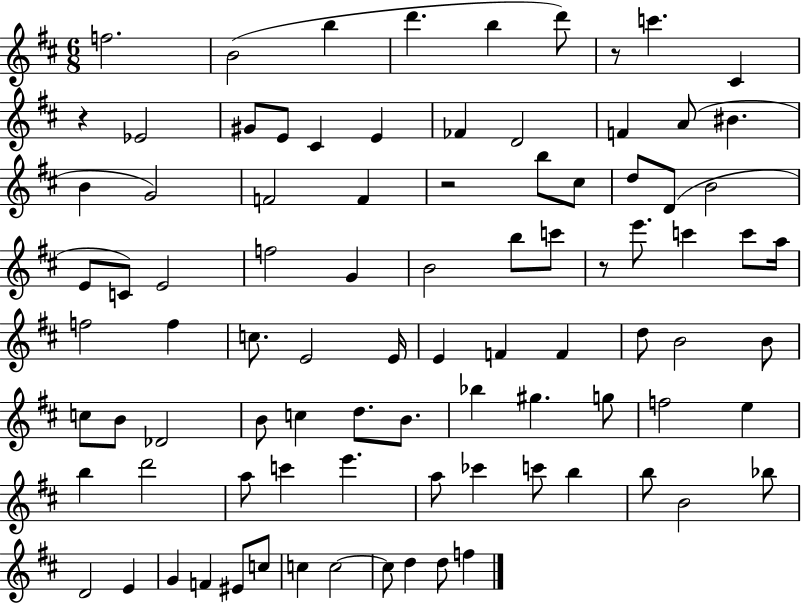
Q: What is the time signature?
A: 6/8